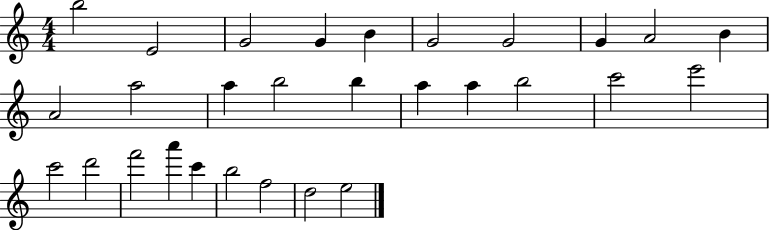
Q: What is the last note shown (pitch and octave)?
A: E5